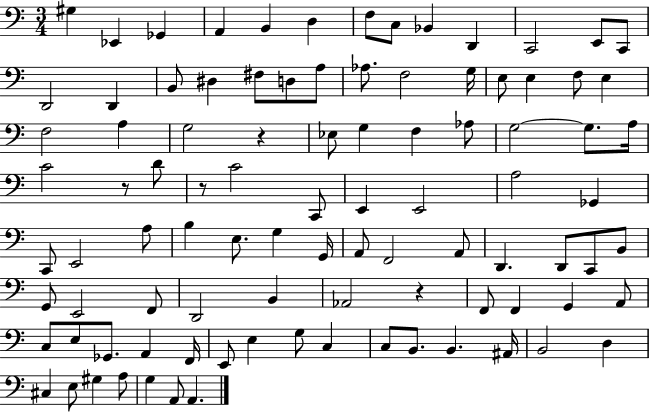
{
  \clef bass
  \numericTimeSignature
  \time 3/4
  \key c \major
  gis4 ees,4 ges,4 | a,4 b,4 d4 | f8 c8 bes,4 d,4 | c,2 e,8 c,8 | \break d,2 d,4 | b,8 dis4 fis8 d8 a8 | aes8. f2 g16 | e8 e4 f8 e4 | \break f2 a4 | g2 r4 | ees8 g4 f4 aes8 | g2~ g8. a16 | \break c'2 r8 d'8 | r8 c'2 c,8 | e,4 e,2 | a2 ges,4 | \break c,8 e,2 a8 | b4 e8. g4 g,16 | a,8 f,2 a,8 | d,4. d,8 c,8 b,8 | \break g,8 e,2 f,8 | d,2 b,4 | aes,2 r4 | f,8 f,4 g,4 a,8 | \break c8 e8 ges,8. a,4 f,16 | e,8 e4 g8 c4 | c8 b,8. b,4. ais,16 | b,2 d4 | \break cis4 e8 gis4 a8 | g4 a,8 a,4. | \bar "|."
}